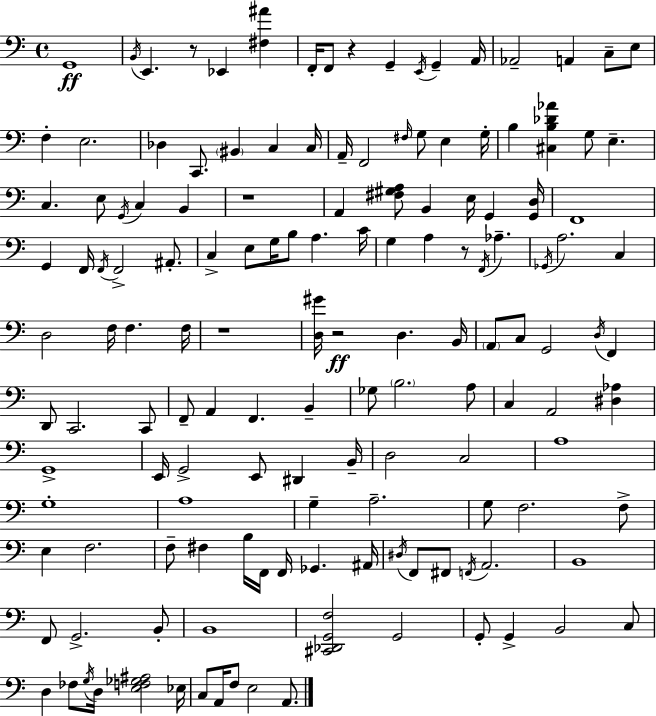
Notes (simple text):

G2/w {B2/s} E2/q. R/e Eb2/q [F#3,A#4]/q F2/s F2/e R/q G2/q {E2/s} G2/q A2/s Ab2/h A2/q C3/e E3/e F3/q E3/h. Db3/q C2/e. B#2/q C3/q C3/s A2/s F2/h {F#3/s} G3/e E3/q G3/s B3/q [C#3,B3,Db4,Ab4]/q G3/e E3/q. C3/q. E3/e {G2/s} C3/q B2/q R/w A2/q [F#3,G#3,A3]/e B2/q E3/s G2/q [G2,D3]/s F2/w G2/q F2/s {F2/s} F2/h A#2/e. C3/q E3/e G3/s B3/e A3/q. C4/s G3/q A3/q R/e {F2/s} Ab3/q. {Gb2/s} A3/h. C3/q D3/h F3/s F3/q. F3/s R/w [D3,G#4]/s R/h D3/q. B2/s A2/e C3/e G2/h {D3/s} F2/q D2/e C2/h. C2/e F2/e A2/q F2/q. B2/q Gb3/e B3/h. A3/e C3/q A2/h [D#3,Ab3]/q G2/w E2/s G2/h E2/e D#2/q B2/s D3/h C3/h A3/w G3/w A3/w G3/q A3/h. G3/e F3/h. F3/e E3/q F3/h. F3/e F#3/q B3/s F2/s F2/s Gb2/q. A#2/s {D#3/s} F2/e F#2/e {F2/s} A2/h. B2/w F2/e G2/h. B2/e B2/w [C#2,Db2,G2,F3]/h G2/h G2/e G2/q B2/h C3/e D3/q Fb3/e {G3/s} D3/s [E3,F3,Gb3,A#3]/h Eb3/s C3/e A2/s F3/e E3/h A2/e.